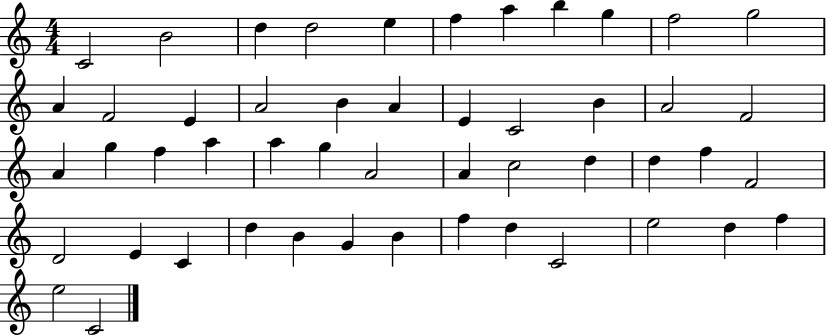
{
  \clef treble
  \numericTimeSignature
  \time 4/4
  \key c \major
  c'2 b'2 | d''4 d''2 e''4 | f''4 a''4 b''4 g''4 | f''2 g''2 | \break a'4 f'2 e'4 | a'2 b'4 a'4 | e'4 c'2 b'4 | a'2 f'2 | \break a'4 g''4 f''4 a''4 | a''4 g''4 a'2 | a'4 c''2 d''4 | d''4 f''4 f'2 | \break d'2 e'4 c'4 | d''4 b'4 g'4 b'4 | f''4 d''4 c'2 | e''2 d''4 f''4 | \break e''2 c'2 | \bar "|."
}